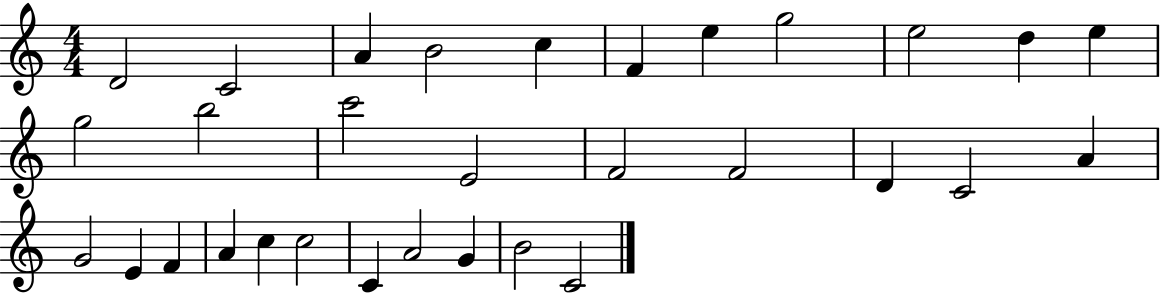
{
  \clef treble
  \numericTimeSignature
  \time 4/4
  \key c \major
  d'2 c'2 | a'4 b'2 c''4 | f'4 e''4 g''2 | e''2 d''4 e''4 | \break g''2 b''2 | c'''2 e'2 | f'2 f'2 | d'4 c'2 a'4 | \break g'2 e'4 f'4 | a'4 c''4 c''2 | c'4 a'2 g'4 | b'2 c'2 | \break \bar "|."
}